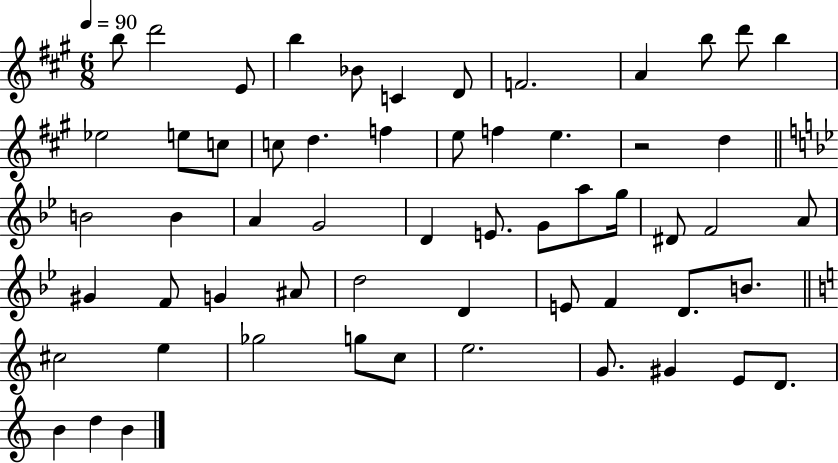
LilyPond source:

{
  \clef treble
  \numericTimeSignature
  \time 6/8
  \key a \major
  \tempo 4 = 90
  b''8 d'''2 e'8 | b''4 bes'8 c'4 d'8 | f'2. | a'4 b''8 d'''8 b''4 | \break ees''2 e''8 c''8 | c''8 d''4. f''4 | e''8 f''4 e''4. | r2 d''4 | \break \bar "||" \break \key bes \major b'2 b'4 | a'4 g'2 | d'4 e'8. g'8 a''8 g''16 | dis'8 f'2 a'8 | \break gis'4 f'8 g'4 ais'8 | d''2 d'4 | e'8 f'4 d'8. b'8. | \bar "||" \break \key a \minor cis''2 e''4 | ges''2 g''8 c''8 | e''2. | g'8. gis'4 e'8 d'8. | \break b'4 d''4 b'4 | \bar "|."
}